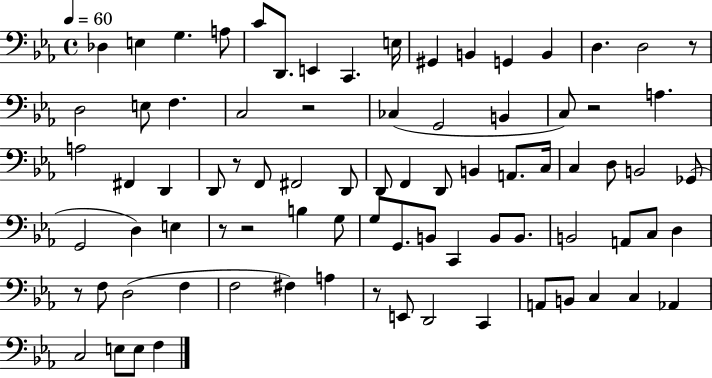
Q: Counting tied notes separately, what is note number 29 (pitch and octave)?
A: F2